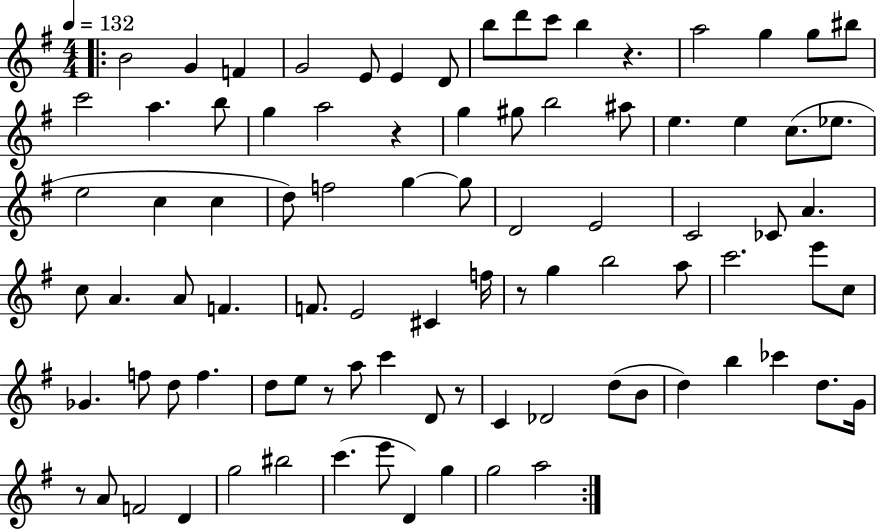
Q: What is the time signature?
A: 4/4